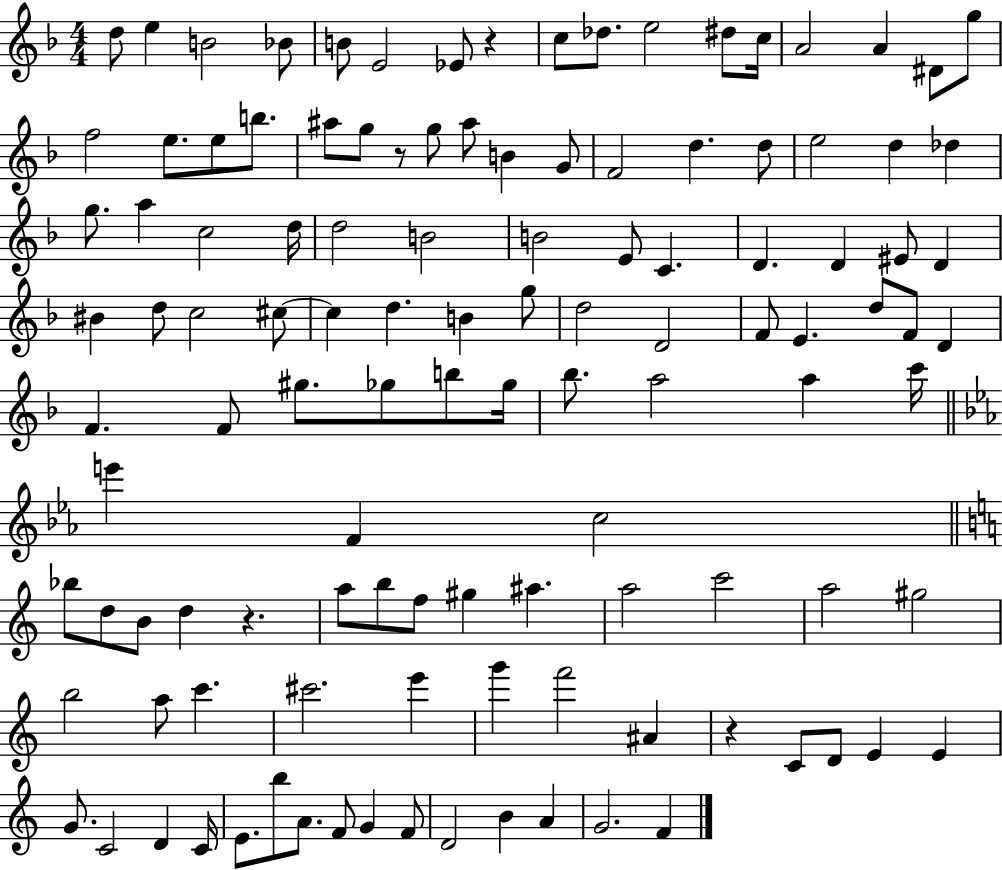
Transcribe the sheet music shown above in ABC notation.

X:1
T:
M:4/4
L:1/8
K:F
d e2 =B4 _B | =B E4 _E z2 | c _d3/2 e4 ^d c/2 | A4 A2 ^D g |
f4 e3/2 e =b3/2 | ^a g z g ^a =B2 G | F4 d3 d | e4 d2 _d2 |
g3/2 a2 c4 d/2 | d4 =B4 | =B4 E C3 | D3 D2 ^E D2 |
^B2 d c4 ^c- | ^c2 d3 =B2 g | d4 D4 | F E3 d F D2 |
F3 F ^g3/2 _g =b _g/2 | b3/2 a4 a2 c'/2 ||
K:Eb
=e'2 F2 c4 ||
K:C
_b d =B d2 z3 | a b f ^g2 ^a3 | a4 c'4 | a4 ^g4 |
b4 a c'3 | ^c'6 e'2 | g'2 f'4 ^A2 | z2 C D E2 E2 |
G3/2 C4 D2 C/2 | E3/2 b A3/2 F G2 F | D4 B2 A2 | G6 F2 |]